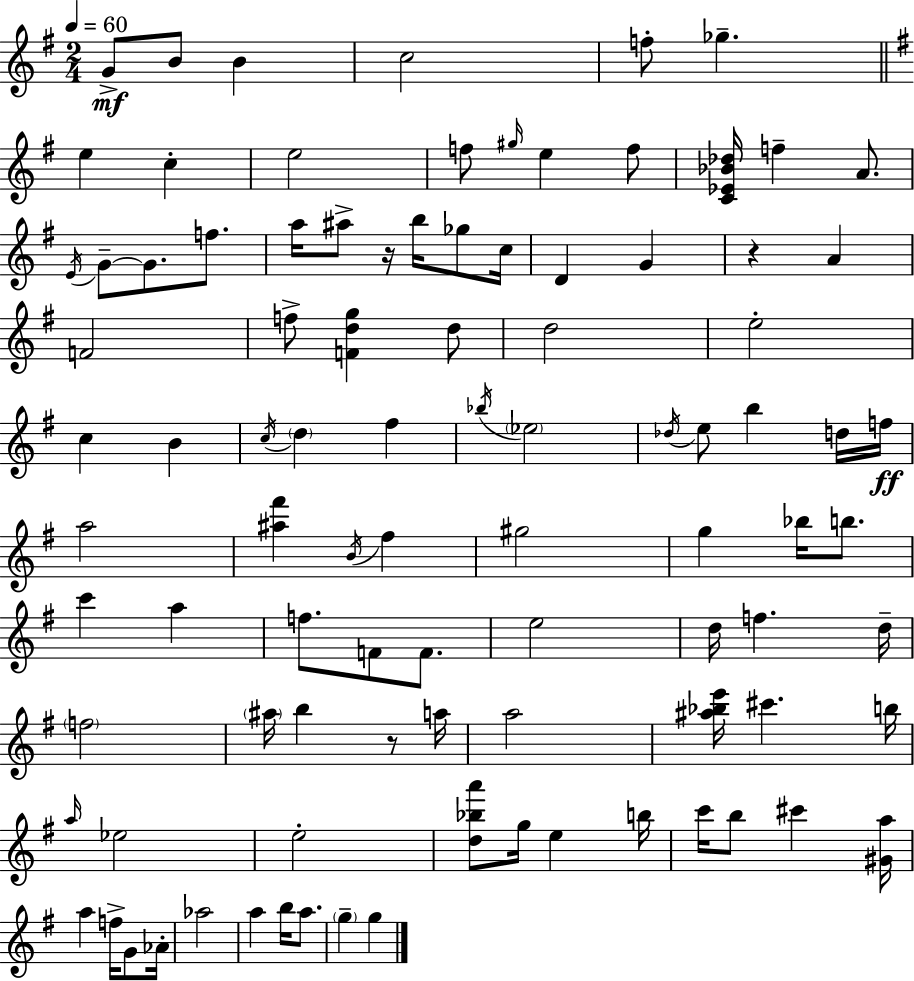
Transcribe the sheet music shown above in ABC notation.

X:1
T:
M:2/4
L:1/8
Q:1/4=60
K:Em
!mf!!accent!G B B2 | c4 | .=f !tenuto!_g3 ||
K:Em
e2 .c2 | e4 | =f {^g/2} e2 =f | [C_E_B_d]/2 !tenuto!=f2 A3/2 |
{/E/2} !tenuto!G- G3/2 =f3/2 | a/2 !accent!^a z/2 b/2 _g c/2 | D2 G2 | z2 A2 |
=F4 | !accent!=f [=Fdg]2 d | d4 | .e4 |
c2 B2 | {/c/2} d2 f2 | {/_b/2} _e4 | {/_d/2} e b2 =d/2 !ff!=f/2 |
a4 | [^af']2 {/B/2} f2 | ^g4 | g2 _b/2 =b3/2 |
c'2 a2 | =f3/2 =F =F3/2 | e4 | d/2 =f3 !tenuto!d/2 |
=f4 | ^a/2 b2 z =a/2 | a4 | [^a_be']/2 ^c'3 =b/2 |
{a/2} _e4 | .e4 | [d_ba'] g/2 e2 =b/2 | c'/2 b ^c'2 [^Ga]/2 |
a2 !accent!=f/2 G ._A/2 | _a4 | a2 b/2 a3/2 | !tenuto!g2 g2 |]